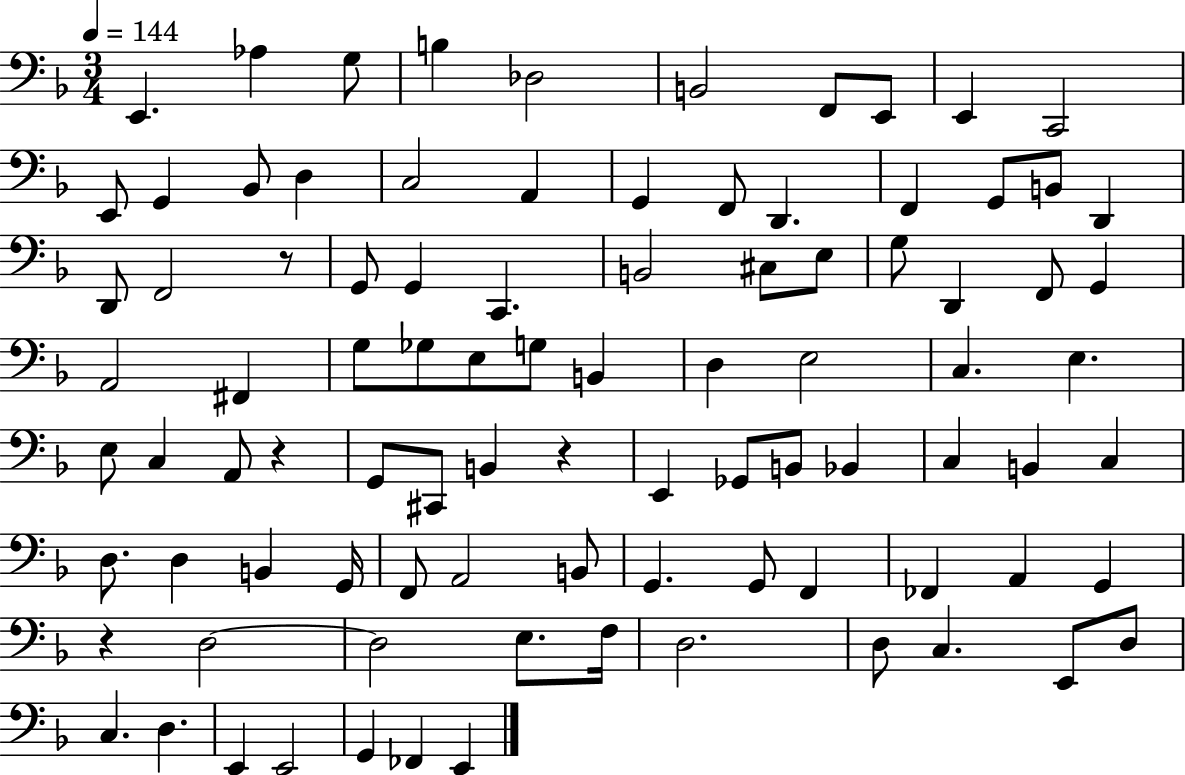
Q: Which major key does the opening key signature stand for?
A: F major